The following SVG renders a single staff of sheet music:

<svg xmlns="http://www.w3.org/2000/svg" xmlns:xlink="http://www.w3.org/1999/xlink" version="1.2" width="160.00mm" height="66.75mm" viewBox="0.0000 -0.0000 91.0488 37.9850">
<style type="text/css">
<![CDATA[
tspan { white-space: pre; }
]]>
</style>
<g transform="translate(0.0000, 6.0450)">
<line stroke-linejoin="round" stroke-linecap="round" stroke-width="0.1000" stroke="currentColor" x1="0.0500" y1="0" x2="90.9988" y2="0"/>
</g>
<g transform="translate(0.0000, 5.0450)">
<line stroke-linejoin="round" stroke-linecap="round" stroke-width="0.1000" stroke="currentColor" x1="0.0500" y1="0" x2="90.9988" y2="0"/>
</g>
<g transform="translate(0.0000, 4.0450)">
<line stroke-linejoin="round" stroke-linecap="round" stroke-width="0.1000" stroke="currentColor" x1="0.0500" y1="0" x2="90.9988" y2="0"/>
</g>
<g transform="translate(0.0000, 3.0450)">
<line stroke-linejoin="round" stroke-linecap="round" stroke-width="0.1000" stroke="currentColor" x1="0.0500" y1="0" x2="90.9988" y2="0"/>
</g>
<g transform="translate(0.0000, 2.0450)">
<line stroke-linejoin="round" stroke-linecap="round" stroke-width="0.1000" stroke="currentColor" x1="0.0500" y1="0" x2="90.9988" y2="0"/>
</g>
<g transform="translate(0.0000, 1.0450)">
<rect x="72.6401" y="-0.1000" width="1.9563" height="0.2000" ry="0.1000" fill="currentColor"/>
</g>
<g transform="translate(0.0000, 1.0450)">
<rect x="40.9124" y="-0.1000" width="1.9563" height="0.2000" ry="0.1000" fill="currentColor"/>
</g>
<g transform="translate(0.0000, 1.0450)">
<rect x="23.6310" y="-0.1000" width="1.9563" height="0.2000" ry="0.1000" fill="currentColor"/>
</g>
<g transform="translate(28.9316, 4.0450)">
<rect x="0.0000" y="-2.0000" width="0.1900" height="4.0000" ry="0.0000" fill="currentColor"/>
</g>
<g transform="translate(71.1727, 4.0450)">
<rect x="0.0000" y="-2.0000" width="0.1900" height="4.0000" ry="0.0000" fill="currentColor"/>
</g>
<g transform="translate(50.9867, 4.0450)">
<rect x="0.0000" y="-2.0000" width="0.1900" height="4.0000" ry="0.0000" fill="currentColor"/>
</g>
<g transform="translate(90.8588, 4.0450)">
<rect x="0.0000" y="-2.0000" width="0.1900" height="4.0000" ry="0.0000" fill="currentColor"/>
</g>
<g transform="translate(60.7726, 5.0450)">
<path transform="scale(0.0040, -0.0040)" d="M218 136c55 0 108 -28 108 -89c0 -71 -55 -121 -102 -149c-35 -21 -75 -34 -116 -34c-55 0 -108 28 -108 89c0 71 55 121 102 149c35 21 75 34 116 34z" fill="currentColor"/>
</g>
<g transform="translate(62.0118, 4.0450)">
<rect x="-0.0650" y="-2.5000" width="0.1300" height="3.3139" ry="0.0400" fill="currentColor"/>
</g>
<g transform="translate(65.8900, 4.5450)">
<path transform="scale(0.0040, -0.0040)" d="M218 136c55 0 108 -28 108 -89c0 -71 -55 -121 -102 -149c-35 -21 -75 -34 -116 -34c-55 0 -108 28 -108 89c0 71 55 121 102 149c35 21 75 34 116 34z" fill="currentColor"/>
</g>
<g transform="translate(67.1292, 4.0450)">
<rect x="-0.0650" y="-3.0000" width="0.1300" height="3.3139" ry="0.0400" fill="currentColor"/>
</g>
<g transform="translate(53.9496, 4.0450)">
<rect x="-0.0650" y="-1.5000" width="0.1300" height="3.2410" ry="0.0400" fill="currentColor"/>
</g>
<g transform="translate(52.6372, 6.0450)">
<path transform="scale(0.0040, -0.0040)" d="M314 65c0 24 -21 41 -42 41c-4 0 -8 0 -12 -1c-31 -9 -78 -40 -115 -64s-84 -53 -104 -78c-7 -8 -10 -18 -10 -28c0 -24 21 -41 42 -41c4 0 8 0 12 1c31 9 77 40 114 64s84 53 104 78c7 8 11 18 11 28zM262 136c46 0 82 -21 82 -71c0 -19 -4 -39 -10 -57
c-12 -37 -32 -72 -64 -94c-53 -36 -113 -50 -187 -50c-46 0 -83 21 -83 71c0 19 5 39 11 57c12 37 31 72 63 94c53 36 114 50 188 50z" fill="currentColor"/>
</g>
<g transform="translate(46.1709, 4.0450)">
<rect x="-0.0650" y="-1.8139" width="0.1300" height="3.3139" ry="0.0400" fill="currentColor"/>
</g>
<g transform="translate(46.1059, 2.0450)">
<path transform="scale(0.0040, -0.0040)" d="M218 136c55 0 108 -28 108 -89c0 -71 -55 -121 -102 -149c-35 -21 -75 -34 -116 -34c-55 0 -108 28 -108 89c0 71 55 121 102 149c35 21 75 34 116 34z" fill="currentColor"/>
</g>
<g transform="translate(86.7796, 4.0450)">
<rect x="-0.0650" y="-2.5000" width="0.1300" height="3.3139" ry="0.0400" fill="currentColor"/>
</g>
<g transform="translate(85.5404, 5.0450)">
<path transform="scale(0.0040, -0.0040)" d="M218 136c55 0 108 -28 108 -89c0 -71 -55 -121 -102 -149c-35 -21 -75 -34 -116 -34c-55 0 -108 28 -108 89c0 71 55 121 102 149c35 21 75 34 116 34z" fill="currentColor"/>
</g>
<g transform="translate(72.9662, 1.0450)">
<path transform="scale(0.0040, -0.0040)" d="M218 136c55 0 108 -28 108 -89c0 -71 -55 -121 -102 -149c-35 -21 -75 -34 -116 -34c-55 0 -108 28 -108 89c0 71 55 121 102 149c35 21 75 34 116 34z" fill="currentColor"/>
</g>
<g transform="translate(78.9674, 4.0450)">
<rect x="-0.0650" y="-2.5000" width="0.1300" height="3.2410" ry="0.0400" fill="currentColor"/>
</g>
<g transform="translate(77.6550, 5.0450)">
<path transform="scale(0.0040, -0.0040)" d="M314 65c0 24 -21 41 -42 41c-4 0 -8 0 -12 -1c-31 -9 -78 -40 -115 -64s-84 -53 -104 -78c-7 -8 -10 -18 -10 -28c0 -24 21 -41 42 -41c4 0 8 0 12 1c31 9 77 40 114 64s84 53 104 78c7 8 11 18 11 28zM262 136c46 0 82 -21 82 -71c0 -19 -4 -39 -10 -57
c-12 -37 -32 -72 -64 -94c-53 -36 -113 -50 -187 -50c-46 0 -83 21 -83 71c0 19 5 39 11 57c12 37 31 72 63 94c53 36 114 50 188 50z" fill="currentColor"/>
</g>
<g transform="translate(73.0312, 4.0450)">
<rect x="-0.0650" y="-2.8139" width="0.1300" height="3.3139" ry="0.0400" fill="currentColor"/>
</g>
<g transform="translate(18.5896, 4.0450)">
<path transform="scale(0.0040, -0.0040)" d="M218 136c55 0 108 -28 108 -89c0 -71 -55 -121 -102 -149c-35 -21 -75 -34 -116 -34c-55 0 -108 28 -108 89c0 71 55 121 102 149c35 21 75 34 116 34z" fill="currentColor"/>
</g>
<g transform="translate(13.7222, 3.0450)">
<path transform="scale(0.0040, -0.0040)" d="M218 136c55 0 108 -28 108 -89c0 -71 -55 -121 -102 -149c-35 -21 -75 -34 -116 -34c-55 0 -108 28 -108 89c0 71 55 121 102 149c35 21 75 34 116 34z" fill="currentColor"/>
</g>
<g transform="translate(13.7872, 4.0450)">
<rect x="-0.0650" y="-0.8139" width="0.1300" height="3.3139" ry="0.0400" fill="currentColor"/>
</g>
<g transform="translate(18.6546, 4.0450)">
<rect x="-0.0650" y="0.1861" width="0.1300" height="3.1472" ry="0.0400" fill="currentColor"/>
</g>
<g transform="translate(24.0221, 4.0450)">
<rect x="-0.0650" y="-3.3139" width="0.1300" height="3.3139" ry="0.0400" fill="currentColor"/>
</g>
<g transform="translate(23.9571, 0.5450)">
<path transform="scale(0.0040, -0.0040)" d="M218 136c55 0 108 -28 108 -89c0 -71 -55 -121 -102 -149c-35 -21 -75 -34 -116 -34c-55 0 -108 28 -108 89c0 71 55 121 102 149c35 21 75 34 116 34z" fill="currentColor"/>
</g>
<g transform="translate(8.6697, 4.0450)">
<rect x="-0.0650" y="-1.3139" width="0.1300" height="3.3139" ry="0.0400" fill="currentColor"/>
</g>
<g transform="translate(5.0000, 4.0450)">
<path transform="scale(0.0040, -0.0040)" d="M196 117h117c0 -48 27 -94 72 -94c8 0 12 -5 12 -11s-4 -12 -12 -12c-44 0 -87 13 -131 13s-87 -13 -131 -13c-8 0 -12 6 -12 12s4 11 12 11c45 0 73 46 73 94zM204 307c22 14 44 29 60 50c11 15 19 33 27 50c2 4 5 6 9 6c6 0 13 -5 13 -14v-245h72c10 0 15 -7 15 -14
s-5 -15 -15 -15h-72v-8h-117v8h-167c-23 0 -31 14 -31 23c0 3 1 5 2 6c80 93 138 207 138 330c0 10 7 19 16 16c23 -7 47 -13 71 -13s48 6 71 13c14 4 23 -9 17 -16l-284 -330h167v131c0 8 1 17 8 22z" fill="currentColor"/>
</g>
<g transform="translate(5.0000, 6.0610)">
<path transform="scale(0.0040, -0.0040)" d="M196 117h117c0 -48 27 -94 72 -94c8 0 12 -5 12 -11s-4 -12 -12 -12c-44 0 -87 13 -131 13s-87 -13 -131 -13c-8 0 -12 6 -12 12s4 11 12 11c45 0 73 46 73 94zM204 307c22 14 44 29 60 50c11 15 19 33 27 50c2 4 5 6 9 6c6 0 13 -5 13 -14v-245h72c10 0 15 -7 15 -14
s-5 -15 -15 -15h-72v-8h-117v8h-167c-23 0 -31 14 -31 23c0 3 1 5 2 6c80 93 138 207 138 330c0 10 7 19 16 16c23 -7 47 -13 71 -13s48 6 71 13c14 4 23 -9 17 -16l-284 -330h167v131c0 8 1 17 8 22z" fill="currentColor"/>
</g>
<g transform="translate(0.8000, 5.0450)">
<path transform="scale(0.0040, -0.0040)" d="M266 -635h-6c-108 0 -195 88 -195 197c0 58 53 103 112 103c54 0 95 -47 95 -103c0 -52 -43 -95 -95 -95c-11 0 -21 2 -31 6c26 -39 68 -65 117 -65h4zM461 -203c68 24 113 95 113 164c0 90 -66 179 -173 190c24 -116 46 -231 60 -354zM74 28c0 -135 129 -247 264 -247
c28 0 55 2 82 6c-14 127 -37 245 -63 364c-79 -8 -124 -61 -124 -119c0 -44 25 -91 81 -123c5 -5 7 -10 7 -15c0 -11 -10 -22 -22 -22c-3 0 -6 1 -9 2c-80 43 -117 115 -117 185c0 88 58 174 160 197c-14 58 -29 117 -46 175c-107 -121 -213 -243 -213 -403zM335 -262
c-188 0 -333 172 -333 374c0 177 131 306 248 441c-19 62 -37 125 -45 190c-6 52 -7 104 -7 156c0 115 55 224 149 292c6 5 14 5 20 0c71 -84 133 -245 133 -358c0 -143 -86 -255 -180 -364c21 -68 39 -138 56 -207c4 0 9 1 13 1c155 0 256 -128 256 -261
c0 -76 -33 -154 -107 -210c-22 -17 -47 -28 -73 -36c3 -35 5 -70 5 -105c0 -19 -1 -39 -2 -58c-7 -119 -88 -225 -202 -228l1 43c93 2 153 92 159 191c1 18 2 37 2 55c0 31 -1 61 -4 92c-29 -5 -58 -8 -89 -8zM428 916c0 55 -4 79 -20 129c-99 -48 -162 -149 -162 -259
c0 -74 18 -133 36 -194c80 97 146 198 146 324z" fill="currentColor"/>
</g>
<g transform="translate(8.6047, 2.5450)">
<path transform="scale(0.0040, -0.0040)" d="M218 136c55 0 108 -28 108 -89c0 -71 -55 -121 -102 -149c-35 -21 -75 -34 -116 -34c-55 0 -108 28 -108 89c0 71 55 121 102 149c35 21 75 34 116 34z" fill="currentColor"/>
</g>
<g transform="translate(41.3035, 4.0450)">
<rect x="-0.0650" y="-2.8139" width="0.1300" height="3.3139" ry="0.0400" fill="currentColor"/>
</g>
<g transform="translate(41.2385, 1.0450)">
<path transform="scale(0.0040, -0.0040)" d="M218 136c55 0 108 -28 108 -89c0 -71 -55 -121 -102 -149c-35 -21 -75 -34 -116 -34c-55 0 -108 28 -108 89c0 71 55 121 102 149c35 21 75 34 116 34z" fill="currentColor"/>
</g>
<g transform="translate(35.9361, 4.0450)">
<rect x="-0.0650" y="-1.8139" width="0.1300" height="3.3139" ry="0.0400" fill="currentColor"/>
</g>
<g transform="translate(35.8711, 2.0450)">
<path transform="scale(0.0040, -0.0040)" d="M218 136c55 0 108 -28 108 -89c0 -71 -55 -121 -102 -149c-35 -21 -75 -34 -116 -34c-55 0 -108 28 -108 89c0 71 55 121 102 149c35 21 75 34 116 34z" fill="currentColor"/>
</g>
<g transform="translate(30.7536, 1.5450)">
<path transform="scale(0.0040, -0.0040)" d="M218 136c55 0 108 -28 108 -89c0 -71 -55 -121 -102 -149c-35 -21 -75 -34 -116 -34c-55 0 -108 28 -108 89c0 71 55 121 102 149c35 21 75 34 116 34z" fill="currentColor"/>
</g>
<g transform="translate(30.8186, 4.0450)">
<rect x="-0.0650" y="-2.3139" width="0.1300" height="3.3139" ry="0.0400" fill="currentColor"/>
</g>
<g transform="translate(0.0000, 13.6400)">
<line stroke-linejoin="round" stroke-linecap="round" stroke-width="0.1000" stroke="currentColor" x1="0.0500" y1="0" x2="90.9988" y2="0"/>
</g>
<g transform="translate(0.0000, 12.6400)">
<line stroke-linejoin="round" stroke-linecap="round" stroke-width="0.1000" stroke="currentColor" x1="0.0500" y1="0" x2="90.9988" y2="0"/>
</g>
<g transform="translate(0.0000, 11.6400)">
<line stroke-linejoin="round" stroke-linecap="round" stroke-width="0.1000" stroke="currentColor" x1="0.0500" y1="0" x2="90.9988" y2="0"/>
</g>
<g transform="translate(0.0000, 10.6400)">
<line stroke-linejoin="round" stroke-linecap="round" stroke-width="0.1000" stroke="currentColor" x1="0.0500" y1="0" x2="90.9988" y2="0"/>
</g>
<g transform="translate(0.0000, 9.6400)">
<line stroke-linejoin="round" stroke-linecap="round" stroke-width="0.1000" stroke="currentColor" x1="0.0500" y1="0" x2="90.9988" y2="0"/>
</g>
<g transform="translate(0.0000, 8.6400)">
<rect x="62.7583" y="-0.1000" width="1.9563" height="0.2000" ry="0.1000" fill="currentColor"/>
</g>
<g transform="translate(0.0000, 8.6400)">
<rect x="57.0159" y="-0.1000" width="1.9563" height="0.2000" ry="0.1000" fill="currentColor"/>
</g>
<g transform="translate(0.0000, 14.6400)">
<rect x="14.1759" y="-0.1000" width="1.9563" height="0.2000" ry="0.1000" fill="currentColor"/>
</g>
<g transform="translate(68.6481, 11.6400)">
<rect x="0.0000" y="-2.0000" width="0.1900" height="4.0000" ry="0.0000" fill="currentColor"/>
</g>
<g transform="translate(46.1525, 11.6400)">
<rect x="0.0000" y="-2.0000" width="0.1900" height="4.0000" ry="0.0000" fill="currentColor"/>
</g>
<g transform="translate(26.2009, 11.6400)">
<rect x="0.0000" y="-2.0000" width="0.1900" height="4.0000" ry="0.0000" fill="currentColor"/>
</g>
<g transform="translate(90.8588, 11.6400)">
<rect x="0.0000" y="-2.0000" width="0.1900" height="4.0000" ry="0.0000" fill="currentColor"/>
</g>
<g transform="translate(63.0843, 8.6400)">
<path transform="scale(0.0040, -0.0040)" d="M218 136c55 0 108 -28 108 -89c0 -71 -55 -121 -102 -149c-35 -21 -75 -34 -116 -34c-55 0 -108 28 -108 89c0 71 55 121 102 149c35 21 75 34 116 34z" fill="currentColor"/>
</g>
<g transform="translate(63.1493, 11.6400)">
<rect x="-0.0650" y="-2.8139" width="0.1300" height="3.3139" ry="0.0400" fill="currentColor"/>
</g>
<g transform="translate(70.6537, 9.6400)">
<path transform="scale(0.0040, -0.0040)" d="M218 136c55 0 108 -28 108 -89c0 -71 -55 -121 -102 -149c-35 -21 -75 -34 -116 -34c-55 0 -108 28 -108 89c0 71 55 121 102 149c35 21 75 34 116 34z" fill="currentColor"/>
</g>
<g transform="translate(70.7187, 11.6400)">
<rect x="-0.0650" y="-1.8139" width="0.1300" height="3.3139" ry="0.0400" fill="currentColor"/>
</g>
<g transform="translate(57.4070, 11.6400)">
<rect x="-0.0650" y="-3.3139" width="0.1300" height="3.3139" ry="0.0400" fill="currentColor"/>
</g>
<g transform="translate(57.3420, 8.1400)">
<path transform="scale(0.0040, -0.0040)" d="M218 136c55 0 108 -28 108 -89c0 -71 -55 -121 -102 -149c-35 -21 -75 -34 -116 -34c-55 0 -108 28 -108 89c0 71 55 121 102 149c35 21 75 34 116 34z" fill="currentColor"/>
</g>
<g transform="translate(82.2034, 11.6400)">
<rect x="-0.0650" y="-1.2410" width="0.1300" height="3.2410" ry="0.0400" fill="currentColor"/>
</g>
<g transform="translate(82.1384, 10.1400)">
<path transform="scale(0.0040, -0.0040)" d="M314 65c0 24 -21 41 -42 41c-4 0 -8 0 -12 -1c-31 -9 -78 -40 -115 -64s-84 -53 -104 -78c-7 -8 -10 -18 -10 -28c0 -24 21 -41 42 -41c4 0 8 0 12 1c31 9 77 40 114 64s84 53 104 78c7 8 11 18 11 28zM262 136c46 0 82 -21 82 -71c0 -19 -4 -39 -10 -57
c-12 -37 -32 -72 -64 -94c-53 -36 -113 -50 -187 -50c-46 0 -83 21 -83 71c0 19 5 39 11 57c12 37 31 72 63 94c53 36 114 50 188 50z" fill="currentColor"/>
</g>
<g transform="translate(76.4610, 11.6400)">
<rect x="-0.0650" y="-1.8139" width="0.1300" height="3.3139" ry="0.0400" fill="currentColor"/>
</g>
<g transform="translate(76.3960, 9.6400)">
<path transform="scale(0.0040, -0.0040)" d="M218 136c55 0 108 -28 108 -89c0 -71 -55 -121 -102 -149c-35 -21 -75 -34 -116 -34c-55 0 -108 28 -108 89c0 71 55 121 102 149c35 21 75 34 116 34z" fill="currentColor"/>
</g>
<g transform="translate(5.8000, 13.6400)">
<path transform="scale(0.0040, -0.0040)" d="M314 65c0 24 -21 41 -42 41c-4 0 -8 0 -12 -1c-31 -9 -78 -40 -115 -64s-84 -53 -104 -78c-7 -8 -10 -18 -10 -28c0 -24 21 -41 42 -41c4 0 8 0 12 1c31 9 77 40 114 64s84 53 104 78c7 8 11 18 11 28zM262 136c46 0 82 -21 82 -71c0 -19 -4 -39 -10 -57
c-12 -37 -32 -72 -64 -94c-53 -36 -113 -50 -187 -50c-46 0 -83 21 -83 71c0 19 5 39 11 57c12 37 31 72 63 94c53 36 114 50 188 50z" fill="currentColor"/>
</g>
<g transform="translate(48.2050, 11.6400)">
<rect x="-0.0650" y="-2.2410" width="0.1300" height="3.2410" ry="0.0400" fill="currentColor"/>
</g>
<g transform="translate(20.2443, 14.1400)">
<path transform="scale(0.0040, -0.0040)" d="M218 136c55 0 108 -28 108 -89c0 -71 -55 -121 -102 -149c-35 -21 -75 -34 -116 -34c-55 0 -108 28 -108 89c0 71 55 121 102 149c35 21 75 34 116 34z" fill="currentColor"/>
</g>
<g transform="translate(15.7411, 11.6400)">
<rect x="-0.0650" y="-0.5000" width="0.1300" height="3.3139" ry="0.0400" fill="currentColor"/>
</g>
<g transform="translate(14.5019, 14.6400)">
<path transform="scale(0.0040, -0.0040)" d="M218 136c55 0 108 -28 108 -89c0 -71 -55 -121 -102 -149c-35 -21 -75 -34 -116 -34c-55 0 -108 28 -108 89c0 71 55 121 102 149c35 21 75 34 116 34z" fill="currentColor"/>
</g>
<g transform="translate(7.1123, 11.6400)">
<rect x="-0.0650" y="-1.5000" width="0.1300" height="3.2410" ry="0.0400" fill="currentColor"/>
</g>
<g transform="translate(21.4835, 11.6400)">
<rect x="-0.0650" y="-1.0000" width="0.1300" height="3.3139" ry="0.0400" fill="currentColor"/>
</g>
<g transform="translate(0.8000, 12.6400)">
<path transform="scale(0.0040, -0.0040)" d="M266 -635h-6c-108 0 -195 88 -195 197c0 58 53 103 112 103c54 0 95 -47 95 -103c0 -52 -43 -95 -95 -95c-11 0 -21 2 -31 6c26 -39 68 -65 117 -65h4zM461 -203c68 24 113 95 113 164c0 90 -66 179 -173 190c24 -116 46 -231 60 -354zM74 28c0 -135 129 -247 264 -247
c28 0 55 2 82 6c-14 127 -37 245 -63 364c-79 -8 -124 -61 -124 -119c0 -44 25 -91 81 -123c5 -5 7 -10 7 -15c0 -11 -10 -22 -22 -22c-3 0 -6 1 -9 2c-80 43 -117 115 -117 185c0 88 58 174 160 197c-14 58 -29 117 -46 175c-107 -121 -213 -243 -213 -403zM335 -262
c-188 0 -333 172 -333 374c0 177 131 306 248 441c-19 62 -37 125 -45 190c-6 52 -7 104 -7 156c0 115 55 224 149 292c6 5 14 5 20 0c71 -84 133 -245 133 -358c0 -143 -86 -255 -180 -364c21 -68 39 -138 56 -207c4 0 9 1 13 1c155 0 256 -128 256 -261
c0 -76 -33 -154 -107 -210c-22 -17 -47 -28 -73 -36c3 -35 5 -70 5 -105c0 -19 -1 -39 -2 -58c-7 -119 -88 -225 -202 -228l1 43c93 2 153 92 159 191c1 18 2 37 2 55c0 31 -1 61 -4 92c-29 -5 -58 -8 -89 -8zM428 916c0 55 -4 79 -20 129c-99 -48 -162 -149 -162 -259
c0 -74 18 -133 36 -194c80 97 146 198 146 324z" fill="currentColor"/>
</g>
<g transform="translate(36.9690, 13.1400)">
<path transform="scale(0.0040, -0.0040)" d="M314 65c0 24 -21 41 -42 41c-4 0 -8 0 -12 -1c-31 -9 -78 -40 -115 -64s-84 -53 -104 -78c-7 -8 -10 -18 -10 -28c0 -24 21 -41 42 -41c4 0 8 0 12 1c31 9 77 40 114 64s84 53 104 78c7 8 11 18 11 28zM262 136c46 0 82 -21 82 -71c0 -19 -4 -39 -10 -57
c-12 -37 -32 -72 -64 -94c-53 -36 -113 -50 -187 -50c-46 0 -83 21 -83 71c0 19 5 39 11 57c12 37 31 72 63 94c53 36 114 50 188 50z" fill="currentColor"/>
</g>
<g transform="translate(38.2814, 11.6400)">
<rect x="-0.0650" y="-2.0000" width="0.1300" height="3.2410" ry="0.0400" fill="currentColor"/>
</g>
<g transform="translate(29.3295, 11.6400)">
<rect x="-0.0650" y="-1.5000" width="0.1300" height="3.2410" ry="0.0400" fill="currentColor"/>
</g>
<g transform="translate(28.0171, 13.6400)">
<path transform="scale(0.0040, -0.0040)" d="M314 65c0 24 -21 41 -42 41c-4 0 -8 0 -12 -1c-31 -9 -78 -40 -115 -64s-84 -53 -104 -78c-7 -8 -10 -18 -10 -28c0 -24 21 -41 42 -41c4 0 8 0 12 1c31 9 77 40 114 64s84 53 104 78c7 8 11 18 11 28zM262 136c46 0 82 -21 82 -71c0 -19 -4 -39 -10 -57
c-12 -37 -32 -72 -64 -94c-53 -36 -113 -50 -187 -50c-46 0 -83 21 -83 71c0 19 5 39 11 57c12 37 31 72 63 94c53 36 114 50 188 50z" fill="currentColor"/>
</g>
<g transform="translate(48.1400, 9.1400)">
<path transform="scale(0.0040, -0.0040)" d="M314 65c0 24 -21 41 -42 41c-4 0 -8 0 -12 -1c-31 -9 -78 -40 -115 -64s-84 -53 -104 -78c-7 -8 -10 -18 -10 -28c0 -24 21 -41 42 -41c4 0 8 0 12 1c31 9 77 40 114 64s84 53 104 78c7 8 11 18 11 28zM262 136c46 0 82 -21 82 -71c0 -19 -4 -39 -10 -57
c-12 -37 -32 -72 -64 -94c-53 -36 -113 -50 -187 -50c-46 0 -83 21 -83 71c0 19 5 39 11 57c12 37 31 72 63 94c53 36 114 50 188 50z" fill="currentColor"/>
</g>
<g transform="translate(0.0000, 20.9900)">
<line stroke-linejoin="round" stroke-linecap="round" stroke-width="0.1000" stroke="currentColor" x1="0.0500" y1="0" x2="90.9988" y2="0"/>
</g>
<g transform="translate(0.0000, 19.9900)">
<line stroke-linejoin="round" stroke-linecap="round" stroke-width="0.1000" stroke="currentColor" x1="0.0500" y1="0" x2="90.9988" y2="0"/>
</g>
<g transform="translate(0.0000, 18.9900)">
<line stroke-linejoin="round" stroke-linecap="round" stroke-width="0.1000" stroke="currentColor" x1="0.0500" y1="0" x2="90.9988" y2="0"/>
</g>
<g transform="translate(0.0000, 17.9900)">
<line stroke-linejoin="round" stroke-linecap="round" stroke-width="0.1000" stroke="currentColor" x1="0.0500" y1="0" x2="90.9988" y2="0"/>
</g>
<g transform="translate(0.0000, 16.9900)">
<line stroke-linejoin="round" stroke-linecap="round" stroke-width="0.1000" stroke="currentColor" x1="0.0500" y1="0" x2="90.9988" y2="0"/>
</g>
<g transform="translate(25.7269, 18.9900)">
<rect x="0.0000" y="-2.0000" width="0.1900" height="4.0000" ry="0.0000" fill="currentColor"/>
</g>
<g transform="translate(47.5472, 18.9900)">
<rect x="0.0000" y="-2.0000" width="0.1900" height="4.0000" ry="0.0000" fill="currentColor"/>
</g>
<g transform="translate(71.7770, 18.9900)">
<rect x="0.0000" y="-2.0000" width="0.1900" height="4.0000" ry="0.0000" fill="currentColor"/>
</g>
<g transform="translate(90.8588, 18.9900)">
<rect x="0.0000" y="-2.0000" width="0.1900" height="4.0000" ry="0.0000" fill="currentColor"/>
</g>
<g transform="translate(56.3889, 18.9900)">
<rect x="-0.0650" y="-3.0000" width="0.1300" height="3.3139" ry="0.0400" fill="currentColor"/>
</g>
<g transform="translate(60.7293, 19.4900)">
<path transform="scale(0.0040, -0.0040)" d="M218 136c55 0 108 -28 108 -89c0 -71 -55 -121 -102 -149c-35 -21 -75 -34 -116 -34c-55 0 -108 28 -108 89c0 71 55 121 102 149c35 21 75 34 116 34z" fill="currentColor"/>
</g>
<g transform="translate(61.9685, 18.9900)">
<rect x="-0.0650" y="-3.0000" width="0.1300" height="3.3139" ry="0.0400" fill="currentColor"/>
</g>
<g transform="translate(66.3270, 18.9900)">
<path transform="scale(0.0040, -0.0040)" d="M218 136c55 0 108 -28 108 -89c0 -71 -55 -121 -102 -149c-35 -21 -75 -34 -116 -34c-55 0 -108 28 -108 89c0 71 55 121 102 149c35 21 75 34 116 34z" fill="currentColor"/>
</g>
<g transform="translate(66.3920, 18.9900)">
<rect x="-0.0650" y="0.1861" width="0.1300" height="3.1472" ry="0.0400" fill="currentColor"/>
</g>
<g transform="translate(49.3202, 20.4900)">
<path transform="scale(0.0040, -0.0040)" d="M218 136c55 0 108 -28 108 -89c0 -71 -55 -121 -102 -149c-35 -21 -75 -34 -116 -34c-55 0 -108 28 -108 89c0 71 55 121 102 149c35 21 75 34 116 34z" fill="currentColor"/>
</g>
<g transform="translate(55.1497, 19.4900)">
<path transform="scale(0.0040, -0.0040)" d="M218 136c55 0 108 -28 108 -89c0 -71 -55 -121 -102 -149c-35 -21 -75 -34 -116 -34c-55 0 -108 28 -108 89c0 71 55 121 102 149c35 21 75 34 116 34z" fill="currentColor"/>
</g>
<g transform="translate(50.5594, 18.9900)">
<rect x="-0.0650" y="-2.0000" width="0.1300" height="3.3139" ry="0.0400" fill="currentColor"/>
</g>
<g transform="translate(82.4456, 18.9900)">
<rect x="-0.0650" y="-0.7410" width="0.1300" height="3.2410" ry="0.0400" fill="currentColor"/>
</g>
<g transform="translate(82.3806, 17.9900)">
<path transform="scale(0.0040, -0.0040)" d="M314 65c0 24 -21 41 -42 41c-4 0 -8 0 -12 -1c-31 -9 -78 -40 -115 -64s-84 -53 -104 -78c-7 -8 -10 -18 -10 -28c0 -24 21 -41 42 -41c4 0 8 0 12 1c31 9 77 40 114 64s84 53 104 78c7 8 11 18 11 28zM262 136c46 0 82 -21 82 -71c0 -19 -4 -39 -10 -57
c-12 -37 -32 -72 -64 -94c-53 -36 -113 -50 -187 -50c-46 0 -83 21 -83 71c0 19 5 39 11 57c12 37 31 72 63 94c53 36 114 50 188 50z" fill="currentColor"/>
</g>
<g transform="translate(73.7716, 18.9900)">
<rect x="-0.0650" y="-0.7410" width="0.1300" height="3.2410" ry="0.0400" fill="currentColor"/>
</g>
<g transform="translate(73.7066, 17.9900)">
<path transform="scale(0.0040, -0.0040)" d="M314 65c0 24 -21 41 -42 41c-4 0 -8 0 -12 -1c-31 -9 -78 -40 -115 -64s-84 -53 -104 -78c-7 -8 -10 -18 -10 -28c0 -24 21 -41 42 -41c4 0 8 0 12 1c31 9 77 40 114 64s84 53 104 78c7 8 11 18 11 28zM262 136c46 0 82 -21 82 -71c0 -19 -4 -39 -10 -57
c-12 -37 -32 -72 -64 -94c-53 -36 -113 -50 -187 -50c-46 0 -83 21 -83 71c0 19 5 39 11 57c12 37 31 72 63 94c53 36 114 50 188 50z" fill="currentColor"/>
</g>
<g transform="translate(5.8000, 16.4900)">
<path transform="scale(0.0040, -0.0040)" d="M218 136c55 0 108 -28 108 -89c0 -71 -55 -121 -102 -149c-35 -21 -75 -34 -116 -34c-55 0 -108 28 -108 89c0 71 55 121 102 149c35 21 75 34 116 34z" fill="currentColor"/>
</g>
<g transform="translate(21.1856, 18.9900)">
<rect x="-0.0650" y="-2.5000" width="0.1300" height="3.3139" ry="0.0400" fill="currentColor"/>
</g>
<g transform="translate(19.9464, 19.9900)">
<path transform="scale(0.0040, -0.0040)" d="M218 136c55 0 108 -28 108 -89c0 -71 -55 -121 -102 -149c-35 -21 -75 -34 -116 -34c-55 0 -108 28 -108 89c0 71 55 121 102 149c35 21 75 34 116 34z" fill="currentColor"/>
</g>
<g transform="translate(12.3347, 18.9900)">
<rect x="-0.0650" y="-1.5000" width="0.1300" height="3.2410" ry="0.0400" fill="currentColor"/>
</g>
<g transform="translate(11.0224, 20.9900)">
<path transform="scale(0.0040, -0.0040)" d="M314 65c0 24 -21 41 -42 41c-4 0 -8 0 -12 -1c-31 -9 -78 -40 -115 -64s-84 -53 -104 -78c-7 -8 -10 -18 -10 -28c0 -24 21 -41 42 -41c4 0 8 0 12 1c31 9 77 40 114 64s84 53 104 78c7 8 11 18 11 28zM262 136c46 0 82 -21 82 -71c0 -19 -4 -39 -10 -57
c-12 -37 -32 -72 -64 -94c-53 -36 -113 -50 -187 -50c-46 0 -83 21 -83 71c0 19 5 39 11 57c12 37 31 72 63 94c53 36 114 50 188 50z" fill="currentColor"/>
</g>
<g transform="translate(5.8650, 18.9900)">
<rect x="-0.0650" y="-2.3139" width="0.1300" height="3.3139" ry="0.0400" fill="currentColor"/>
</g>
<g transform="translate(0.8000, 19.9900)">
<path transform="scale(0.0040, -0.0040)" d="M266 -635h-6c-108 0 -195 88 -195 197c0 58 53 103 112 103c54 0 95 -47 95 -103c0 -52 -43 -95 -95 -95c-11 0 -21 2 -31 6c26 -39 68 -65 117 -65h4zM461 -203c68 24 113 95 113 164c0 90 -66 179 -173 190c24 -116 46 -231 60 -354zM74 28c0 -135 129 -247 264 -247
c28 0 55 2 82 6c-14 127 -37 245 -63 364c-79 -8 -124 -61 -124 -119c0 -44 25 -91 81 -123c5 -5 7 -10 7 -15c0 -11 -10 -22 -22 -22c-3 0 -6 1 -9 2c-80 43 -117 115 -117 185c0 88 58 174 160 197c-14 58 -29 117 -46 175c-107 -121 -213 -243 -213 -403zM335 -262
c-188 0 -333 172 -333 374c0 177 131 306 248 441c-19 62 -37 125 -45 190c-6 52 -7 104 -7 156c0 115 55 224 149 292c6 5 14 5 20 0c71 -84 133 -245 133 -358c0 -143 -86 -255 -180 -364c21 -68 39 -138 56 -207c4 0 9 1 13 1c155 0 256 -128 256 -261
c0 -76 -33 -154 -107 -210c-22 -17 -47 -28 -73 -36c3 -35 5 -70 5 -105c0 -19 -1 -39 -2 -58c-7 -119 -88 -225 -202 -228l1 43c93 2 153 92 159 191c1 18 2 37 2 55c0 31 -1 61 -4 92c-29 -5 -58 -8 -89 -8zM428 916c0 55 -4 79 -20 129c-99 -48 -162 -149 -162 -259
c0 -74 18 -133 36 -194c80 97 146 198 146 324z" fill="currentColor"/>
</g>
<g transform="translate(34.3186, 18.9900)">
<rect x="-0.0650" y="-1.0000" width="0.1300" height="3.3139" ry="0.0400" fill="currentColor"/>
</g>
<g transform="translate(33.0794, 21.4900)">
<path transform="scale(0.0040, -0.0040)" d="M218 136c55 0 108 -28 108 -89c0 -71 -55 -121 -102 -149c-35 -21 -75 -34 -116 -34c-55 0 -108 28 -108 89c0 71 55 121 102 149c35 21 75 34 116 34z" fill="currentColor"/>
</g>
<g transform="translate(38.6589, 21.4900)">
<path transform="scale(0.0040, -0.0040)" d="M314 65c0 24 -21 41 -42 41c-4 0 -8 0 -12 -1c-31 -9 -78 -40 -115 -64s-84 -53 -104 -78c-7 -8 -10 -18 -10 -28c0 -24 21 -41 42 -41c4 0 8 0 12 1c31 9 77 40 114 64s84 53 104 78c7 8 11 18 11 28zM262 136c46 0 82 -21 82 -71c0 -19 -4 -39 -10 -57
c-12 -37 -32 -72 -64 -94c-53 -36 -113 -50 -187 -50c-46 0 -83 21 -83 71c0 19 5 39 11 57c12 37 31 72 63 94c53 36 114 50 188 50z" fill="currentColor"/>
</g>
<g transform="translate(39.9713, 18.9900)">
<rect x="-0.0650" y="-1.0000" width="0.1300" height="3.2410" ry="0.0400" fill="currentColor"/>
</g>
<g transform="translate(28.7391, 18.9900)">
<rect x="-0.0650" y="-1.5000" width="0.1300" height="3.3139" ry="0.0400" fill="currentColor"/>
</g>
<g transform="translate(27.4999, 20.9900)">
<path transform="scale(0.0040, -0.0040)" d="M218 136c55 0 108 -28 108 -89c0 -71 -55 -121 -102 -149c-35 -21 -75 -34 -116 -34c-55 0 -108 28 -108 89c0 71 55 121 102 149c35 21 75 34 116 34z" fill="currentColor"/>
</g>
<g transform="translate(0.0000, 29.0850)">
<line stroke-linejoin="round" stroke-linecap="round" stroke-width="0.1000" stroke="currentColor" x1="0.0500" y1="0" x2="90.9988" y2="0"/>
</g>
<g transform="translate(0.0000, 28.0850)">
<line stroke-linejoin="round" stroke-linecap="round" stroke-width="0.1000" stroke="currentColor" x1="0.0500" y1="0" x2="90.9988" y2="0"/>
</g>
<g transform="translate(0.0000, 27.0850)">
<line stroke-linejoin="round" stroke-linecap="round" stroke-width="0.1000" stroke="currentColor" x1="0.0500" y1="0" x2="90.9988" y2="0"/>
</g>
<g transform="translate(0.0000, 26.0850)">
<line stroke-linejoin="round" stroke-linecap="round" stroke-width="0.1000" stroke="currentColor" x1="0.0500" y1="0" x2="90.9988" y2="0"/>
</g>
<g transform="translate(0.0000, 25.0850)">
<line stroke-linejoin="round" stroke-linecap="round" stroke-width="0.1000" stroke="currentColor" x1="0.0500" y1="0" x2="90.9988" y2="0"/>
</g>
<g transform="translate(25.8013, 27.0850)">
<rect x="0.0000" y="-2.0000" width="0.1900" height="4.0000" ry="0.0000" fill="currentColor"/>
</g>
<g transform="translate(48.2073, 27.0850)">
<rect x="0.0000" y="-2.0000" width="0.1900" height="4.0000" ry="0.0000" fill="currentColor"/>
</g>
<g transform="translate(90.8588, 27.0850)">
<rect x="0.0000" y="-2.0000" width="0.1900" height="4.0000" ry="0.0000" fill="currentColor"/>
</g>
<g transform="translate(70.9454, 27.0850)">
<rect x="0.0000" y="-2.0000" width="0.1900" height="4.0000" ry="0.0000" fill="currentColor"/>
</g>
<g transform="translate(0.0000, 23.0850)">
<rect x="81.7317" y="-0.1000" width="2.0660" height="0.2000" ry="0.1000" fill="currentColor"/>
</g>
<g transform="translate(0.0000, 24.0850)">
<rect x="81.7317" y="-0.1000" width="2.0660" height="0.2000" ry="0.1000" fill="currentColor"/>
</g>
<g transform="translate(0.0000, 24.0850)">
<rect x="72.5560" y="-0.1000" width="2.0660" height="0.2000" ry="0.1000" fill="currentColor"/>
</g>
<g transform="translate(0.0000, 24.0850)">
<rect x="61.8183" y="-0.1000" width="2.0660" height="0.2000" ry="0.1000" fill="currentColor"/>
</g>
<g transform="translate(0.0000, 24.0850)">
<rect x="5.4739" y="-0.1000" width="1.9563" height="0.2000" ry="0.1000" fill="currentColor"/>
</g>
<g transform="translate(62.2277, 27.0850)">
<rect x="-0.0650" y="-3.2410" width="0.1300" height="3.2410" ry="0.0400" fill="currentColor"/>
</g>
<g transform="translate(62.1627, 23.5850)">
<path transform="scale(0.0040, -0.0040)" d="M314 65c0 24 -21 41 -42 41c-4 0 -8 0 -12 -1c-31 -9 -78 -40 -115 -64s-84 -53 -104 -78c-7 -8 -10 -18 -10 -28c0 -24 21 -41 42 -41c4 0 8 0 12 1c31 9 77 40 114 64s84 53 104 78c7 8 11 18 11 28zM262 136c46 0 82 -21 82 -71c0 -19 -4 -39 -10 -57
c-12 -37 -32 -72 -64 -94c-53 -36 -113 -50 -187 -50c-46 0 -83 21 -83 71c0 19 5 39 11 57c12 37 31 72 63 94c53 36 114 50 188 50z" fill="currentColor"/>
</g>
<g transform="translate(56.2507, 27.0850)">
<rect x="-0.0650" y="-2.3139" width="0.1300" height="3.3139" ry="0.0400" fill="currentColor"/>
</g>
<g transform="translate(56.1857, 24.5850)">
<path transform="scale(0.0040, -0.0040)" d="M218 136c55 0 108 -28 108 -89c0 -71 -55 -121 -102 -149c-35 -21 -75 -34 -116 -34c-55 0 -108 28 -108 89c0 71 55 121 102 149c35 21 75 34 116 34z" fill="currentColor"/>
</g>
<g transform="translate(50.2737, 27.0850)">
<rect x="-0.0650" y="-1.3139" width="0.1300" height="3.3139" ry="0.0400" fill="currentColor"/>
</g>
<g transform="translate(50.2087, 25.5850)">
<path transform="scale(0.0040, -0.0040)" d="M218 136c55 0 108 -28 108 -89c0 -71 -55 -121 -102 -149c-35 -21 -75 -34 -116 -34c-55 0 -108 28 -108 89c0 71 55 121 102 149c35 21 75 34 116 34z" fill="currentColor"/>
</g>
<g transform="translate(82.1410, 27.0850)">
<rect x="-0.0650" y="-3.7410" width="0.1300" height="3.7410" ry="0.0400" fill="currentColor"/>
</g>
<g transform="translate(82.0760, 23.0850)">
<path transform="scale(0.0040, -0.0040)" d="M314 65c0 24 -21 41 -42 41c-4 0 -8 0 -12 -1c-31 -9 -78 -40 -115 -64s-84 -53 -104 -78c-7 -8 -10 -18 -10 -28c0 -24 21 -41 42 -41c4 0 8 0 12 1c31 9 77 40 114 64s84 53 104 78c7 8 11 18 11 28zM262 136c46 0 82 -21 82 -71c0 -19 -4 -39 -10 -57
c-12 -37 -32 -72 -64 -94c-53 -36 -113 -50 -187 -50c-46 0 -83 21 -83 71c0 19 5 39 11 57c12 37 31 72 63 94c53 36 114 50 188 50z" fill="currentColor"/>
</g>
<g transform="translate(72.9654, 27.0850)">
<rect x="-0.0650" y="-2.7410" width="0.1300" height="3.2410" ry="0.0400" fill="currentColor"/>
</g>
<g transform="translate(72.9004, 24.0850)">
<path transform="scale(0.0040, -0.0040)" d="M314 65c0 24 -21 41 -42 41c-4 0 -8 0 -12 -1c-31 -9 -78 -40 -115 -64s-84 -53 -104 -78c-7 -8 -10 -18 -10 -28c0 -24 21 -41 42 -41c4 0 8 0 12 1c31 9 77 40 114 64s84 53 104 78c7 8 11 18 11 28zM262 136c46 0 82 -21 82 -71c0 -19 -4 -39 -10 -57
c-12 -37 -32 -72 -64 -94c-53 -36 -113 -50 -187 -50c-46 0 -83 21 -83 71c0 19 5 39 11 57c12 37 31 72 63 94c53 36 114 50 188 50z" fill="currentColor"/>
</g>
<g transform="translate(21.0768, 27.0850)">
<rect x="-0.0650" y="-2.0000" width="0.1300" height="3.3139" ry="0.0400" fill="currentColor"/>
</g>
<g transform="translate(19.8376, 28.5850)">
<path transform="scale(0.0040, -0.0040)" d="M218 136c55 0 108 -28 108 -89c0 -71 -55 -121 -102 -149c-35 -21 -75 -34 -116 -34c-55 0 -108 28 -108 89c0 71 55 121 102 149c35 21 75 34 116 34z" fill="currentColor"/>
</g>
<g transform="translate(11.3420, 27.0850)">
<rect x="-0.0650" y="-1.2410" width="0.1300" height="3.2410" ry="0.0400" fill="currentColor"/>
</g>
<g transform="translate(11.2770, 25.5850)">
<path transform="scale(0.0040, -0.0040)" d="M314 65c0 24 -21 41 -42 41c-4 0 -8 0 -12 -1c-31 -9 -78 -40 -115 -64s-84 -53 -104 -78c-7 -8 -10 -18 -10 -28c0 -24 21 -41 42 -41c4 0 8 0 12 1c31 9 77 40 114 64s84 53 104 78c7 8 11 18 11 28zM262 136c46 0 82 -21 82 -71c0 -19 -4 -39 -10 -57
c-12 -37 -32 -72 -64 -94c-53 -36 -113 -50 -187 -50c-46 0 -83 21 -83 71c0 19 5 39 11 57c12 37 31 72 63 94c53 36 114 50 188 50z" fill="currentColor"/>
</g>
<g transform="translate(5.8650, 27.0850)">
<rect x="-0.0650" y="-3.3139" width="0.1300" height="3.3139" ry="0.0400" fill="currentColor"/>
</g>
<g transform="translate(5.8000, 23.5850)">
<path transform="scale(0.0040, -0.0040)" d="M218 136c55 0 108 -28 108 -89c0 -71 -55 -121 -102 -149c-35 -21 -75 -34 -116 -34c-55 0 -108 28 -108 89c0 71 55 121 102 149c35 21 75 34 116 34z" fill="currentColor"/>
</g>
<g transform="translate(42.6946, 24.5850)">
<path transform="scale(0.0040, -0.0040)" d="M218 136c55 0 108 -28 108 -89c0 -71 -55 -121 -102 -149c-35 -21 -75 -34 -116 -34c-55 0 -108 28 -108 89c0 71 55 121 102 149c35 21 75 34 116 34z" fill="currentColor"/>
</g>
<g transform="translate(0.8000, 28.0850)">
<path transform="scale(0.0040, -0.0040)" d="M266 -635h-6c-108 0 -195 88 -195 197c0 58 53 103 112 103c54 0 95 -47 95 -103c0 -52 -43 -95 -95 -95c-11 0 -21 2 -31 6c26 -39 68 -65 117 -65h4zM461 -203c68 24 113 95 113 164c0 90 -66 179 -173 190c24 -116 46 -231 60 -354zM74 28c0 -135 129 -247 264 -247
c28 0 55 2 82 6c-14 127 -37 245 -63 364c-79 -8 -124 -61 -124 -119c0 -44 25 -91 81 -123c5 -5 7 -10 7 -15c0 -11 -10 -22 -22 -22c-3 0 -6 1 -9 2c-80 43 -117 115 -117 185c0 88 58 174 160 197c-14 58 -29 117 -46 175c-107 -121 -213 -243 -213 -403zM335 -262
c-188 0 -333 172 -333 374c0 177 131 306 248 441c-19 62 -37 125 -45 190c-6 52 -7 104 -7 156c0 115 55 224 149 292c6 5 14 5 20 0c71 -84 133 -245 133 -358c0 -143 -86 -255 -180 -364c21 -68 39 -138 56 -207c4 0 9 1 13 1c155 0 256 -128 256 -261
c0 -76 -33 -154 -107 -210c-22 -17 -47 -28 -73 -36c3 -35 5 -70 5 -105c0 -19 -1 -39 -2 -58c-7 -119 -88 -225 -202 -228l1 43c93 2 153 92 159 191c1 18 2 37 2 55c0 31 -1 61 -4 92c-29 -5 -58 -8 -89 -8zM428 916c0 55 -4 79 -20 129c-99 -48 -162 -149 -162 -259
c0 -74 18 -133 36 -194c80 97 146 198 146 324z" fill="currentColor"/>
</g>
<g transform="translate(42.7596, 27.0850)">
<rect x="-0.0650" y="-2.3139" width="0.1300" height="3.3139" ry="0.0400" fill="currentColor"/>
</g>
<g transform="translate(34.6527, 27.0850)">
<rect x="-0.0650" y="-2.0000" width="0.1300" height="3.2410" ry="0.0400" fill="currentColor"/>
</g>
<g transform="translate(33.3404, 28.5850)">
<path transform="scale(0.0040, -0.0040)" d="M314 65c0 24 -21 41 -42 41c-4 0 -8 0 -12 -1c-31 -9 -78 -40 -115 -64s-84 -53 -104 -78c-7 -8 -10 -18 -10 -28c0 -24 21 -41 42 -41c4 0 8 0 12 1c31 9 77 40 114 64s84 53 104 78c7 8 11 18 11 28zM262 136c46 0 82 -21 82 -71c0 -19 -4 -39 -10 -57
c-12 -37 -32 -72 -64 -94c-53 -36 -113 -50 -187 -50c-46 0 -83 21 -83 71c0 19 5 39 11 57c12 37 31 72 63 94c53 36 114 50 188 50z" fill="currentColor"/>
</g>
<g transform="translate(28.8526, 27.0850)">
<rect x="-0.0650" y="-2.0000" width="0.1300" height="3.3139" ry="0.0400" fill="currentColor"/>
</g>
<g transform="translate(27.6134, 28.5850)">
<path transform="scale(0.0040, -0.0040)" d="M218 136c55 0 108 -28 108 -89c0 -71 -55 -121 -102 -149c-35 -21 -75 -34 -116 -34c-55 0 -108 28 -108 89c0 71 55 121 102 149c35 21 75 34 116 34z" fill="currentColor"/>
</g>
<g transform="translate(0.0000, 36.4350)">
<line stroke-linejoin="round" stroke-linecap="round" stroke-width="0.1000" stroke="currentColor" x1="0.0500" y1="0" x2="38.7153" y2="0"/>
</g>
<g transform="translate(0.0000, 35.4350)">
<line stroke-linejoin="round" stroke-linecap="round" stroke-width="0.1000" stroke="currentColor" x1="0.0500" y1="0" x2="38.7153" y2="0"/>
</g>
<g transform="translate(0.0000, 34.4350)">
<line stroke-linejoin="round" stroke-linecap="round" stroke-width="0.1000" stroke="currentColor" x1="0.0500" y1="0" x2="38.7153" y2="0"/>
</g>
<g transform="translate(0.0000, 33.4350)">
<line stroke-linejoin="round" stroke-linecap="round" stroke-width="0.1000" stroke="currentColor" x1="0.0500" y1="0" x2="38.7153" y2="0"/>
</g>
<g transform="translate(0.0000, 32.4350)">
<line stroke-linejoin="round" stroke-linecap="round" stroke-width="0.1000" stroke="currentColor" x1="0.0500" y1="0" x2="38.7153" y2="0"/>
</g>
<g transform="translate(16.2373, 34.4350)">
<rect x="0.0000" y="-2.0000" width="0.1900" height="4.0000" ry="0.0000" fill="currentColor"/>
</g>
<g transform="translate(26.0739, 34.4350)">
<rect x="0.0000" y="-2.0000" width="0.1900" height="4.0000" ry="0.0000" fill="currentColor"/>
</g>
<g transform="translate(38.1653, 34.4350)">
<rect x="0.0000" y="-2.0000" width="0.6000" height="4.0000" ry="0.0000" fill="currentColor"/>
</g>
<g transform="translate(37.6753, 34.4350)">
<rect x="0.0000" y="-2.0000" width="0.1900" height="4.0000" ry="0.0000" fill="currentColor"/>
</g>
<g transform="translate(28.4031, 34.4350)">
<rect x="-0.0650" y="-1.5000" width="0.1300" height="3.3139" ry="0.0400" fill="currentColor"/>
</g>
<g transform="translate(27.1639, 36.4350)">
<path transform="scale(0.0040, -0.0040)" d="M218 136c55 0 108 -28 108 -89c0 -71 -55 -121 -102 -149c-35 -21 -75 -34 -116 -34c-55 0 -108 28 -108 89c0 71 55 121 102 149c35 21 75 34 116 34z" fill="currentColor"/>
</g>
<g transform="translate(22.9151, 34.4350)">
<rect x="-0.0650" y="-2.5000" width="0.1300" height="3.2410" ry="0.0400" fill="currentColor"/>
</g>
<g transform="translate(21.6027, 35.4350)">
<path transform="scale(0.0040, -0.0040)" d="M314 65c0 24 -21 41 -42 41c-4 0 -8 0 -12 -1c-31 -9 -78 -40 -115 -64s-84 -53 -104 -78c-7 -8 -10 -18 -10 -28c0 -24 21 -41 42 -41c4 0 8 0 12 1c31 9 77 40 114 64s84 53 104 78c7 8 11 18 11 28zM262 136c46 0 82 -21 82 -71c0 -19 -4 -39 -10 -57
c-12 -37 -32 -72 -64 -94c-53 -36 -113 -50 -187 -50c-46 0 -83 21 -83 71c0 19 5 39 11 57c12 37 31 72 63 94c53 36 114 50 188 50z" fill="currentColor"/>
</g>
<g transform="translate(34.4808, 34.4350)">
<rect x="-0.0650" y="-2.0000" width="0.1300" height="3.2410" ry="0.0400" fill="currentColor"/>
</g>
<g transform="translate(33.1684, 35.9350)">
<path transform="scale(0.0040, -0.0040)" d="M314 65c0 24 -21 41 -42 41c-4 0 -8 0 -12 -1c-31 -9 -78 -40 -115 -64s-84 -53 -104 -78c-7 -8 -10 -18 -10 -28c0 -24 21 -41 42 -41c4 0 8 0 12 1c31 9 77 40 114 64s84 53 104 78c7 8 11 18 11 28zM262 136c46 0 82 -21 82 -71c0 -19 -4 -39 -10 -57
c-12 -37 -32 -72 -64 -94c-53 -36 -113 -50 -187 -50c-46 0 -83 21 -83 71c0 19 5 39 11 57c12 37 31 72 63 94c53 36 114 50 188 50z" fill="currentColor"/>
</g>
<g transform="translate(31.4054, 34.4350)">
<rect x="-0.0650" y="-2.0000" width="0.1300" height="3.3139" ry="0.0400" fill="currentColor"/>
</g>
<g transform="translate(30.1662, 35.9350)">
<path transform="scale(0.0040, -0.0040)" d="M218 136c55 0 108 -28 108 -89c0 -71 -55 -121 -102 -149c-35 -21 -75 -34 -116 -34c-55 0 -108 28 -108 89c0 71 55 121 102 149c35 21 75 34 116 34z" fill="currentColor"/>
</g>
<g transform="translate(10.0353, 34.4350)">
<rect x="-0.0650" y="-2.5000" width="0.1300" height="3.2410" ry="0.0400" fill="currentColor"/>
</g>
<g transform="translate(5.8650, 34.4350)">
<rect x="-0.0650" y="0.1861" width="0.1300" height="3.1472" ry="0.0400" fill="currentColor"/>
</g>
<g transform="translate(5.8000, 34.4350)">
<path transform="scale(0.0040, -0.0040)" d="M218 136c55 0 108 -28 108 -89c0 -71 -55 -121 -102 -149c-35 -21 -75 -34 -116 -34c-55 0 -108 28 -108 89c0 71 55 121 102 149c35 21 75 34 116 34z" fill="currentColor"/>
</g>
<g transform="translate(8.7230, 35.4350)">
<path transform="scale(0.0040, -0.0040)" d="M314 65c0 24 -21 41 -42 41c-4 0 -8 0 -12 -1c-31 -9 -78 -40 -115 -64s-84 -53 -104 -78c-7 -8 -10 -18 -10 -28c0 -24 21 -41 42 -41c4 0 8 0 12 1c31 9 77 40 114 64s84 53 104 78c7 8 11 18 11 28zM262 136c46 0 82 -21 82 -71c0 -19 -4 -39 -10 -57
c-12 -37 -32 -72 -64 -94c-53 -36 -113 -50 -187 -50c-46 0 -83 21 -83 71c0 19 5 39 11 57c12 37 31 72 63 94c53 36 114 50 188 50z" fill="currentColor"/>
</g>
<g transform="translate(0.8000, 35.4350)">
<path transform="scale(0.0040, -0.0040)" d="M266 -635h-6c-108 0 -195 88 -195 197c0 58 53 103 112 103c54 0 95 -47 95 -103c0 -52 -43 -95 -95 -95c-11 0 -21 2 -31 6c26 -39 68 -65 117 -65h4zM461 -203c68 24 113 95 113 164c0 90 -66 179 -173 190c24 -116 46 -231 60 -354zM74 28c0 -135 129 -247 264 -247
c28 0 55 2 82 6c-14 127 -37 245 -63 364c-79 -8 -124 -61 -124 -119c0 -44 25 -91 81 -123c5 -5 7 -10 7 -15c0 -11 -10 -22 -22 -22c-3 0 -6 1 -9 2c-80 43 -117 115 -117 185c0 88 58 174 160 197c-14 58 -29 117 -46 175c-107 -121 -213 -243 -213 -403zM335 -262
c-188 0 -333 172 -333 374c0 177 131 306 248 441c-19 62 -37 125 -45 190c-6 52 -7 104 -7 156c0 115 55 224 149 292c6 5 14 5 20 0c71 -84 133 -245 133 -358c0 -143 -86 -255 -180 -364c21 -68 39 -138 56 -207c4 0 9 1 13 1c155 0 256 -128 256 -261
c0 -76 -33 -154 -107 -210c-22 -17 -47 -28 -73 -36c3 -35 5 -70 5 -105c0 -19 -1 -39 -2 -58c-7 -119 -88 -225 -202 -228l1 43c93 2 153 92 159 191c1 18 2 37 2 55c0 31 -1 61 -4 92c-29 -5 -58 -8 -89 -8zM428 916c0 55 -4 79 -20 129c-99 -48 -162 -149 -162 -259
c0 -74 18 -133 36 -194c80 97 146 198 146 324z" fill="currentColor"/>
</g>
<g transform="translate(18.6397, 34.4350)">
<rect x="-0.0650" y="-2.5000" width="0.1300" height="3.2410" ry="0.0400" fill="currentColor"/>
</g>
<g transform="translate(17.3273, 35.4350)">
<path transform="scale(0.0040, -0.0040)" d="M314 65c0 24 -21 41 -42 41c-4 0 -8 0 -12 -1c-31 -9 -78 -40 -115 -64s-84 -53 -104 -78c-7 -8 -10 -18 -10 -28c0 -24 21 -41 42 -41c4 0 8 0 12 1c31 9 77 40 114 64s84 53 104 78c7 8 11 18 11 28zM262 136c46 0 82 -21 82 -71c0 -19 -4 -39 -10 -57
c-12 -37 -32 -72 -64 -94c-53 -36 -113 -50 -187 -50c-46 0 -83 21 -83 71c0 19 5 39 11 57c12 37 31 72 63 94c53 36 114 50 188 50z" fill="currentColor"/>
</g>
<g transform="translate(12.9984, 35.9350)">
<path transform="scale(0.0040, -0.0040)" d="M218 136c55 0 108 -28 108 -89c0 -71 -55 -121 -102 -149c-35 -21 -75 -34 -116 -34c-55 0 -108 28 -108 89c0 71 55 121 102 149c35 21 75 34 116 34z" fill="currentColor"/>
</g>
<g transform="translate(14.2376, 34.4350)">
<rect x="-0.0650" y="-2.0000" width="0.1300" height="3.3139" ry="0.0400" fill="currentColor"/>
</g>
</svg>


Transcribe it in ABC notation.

X:1
T:
M:4/4
L:1/8
K:C
e2 d2 B2 b2 | g2 f2 a2 f2 | E4 G2 A2 | a2 G4 G2 |
E4 C2 D2 | E4 F4 | g4 b2 a2 | f2 f2 e4 |
g2 E4 G2 | E2 D2 D4 | F2 A2 A2 B2 | d4 d4 |
b2 e4 F2 | F2 F4 g2 | e2 g2 b4 | a4 c'4 |
B2 G4 F2 | G4 G4 | E2 F2 F4 |]